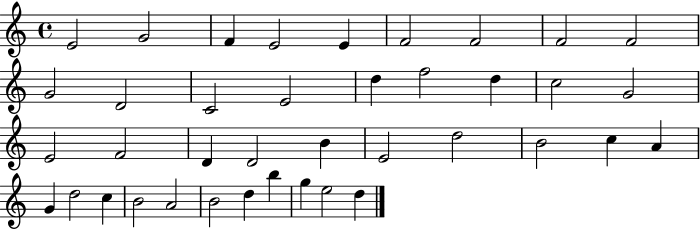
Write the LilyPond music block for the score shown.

{
  \clef treble
  \time 4/4
  \defaultTimeSignature
  \key c \major
  e'2 g'2 | f'4 e'2 e'4 | f'2 f'2 | f'2 f'2 | \break g'2 d'2 | c'2 e'2 | d''4 f''2 d''4 | c''2 g'2 | \break e'2 f'2 | d'4 d'2 b'4 | e'2 d''2 | b'2 c''4 a'4 | \break g'4 d''2 c''4 | b'2 a'2 | b'2 d''4 b''4 | g''4 e''2 d''4 | \break \bar "|."
}